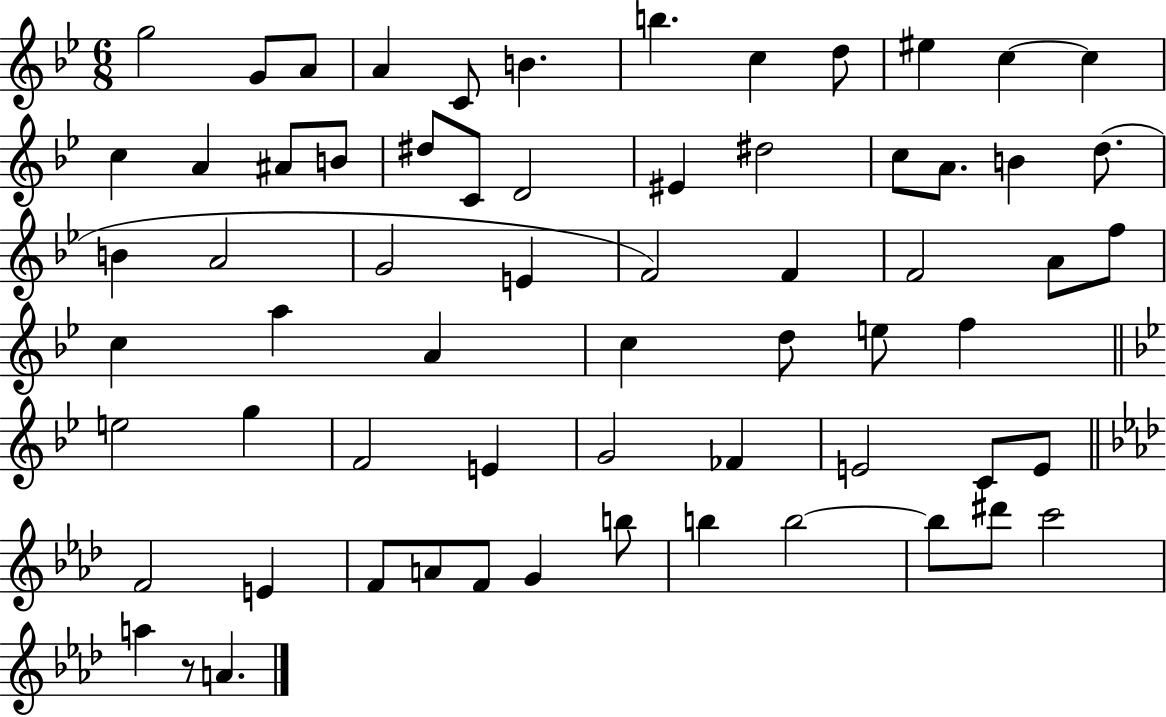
G5/h G4/e A4/e A4/q C4/e B4/q. B5/q. C5/q D5/e E#5/q C5/q C5/q C5/q A4/q A#4/e B4/e D#5/e C4/e D4/h E#4/q D#5/h C5/e A4/e. B4/q D5/e. B4/q A4/h G4/h E4/q F4/h F4/q F4/h A4/e F5/e C5/q A5/q A4/q C5/q D5/e E5/e F5/q E5/h G5/q F4/h E4/q G4/h Fb4/q E4/h C4/e E4/e F4/h E4/q F4/e A4/e F4/e G4/q B5/e B5/q B5/h B5/e D#6/e C6/h A5/q R/e A4/q.